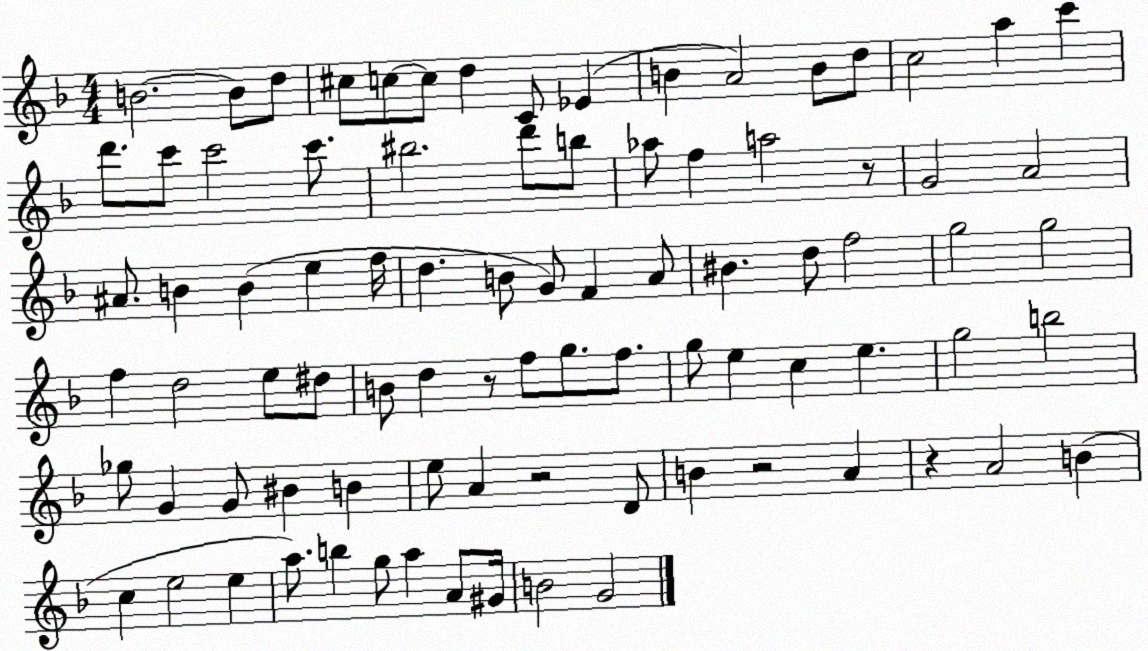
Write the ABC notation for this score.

X:1
T:
M:4/4
L:1/8
K:F
=B6- =B d | ^c =c- =c d2 =C (_E2 | =B2 A4) =B d | c4 a2 c'2 |
d'3/2 c' c'4 c'3/2 | ^b6 d' =b | _a f2 =a4 z | G4 A4 |
^A3/2 =B2 (=B2 e2 f/2 | d3 =B G) F2 A | ^B3 d f4 | g4 g4 |
f2 d4 e ^d | =B d2 z f g3/2 f3/2 | g e2 c2 e3 | g4 =b4 |
_g =G2 =G ^B2 =B2 | e A2 z4 D | =B2 z4 A2 | z2 A4 (=B2 |
c2 e4 e2 | a3/2) =b2 g a2 A ^G/2 | =B4 G4 |]